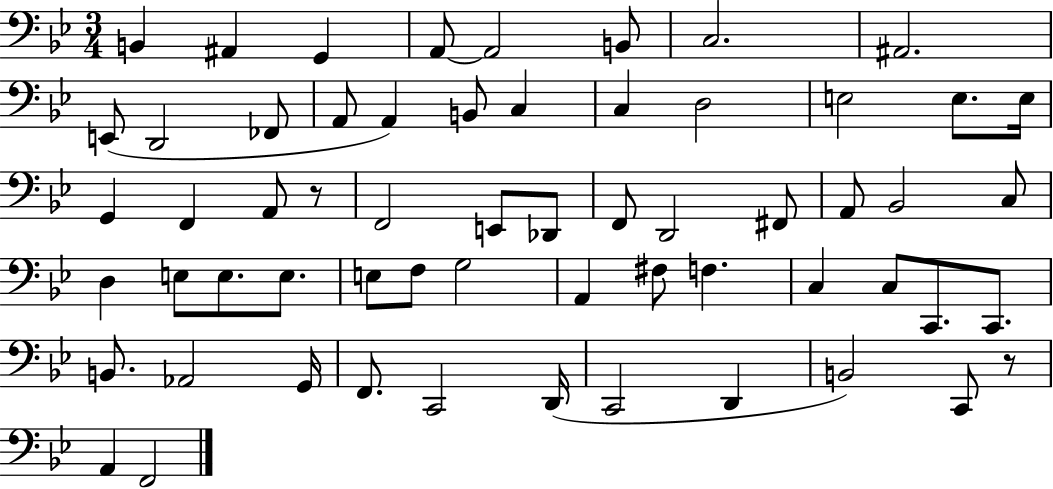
B2/q A#2/q G2/q A2/e A2/h B2/e C3/h. A#2/h. E2/e D2/h Fb2/e A2/e A2/q B2/e C3/q C3/q D3/h E3/h E3/e. E3/s G2/q F2/q A2/e R/e F2/h E2/e Db2/e F2/e D2/h F#2/e A2/e Bb2/h C3/e D3/q E3/e E3/e. E3/e. E3/e F3/e G3/h A2/q F#3/e F3/q. C3/q C3/e C2/e. C2/e. B2/e. Ab2/h G2/s F2/e. C2/h D2/s C2/h D2/q B2/h C2/e R/e A2/q F2/h